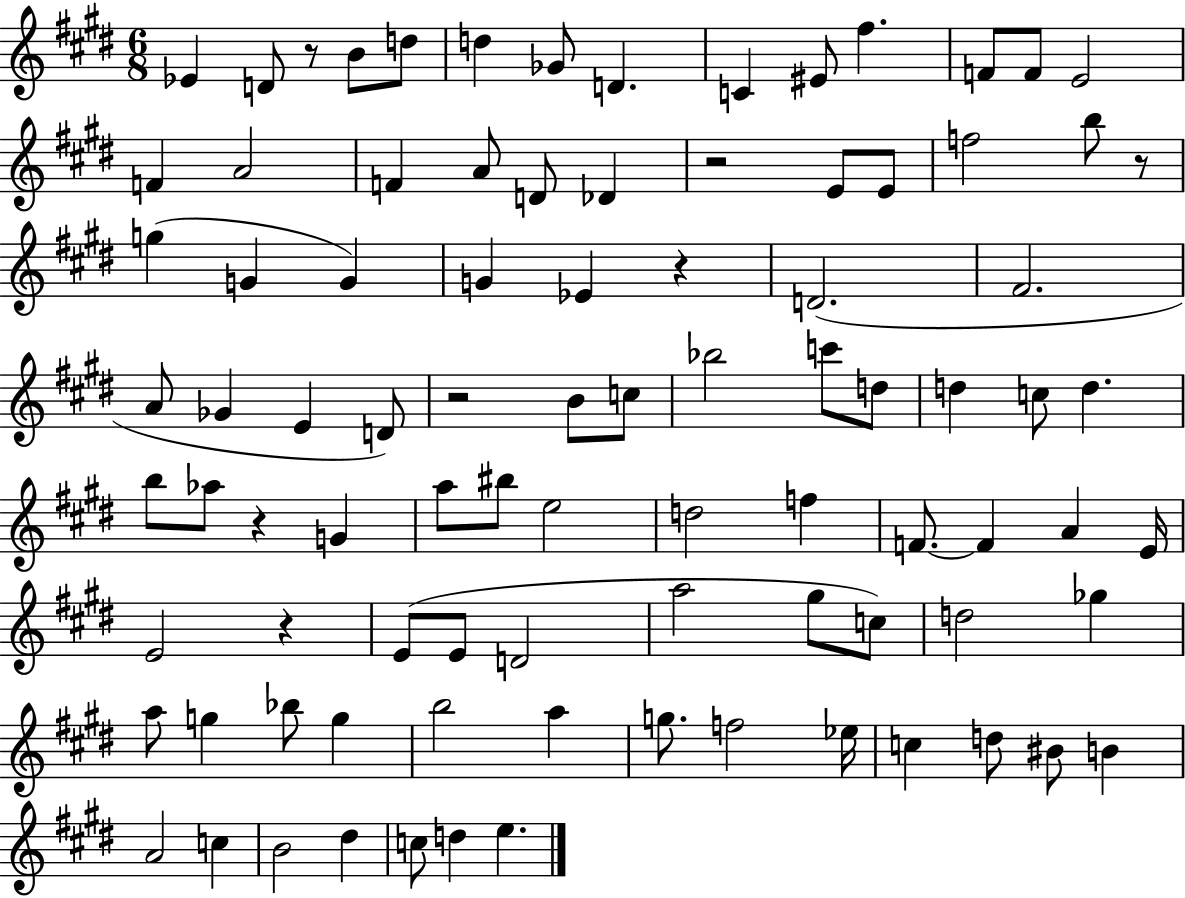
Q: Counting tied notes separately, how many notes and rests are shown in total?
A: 90